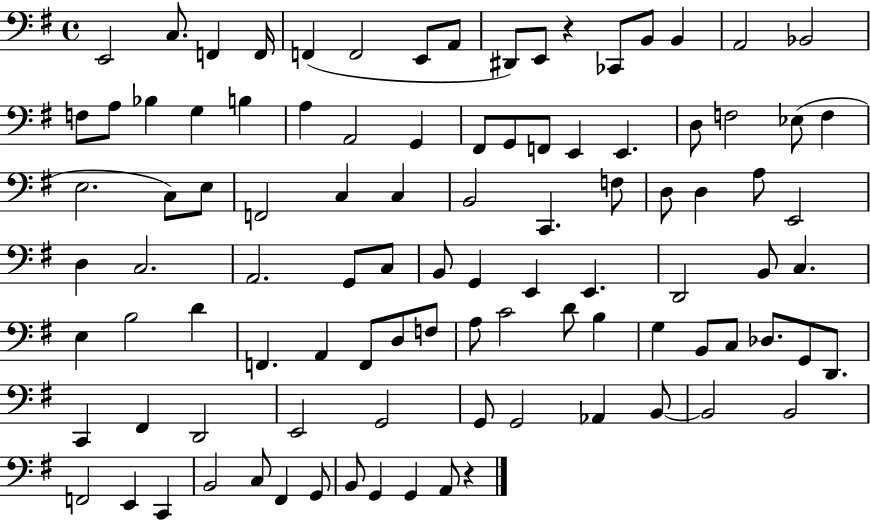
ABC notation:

X:1
T:
M:C
L:1/8
K:G clef=bass
E,,4 C,3/2 =F,,2 =F,,/2 | (=F,,2 =F,,4 E,, A,, | ^D,,) E,, z2 _C,, B,, B,,2 | A,,4 _B,,4 |
=F, A, _B,2 G,2 =B,2 | A,2 A,,4 G,,2 | F,, G,, =F,, E,,2 E,,3 | D, =F,4 (_E, =F,2 |
E,6 C,) E, | =F,,4 C,2 C,2 | B,,4 C,,3 =F, | D, D,2 A, E,,4 |
D,2 C,6 | A,,6 G,, C, | B,, G,,2 E,,2 E,,3 | D,,4 B,, C,3 |
E,2 B,4 D2 | =F,,3 A,,2 =F,, D, =F, | A, C4 D B,2 | G,2 B,, C, _D,3/2 G,, =D,,3/2 |
C,,2 F,,2 D,,4 | E,,4 G,,4 | G,, G,,4 _A,,2 B,,- | B,,4 B,,4 |
=F,,4 E,,2 C,,2 | B,,4 C, F,,2 G,, | B,, G,,2 G,,2 A,, z2 |]